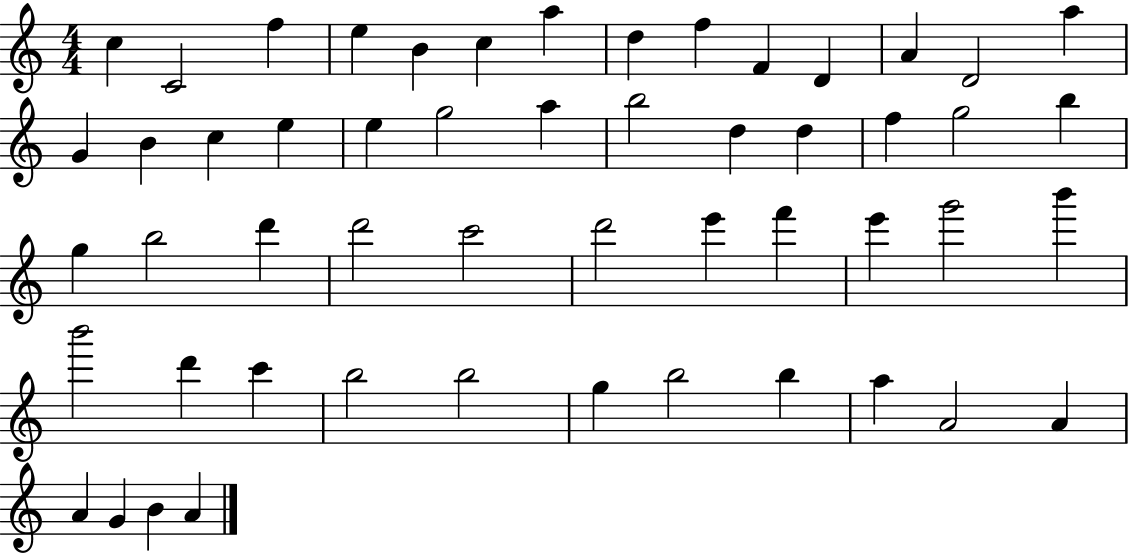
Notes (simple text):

C5/q C4/h F5/q E5/q B4/q C5/q A5/q D5/q F5/q F4/q D4/q A4/q D4/h A5/q G4/q B4/q C5/q E5/q E5/q G5/h A5/q B5/h D5/q D5/q F5/q G5/h B5/q G5/q B5/h D6/q D6/h C6/h D6/h E6/q F6/q E6/q G6/h B6/q B6/h D6/q C6/q B5/h B5/h G5/q B5/h B5/q A5/q A4/h A4/q A4/q G4/q B4/q A4/q